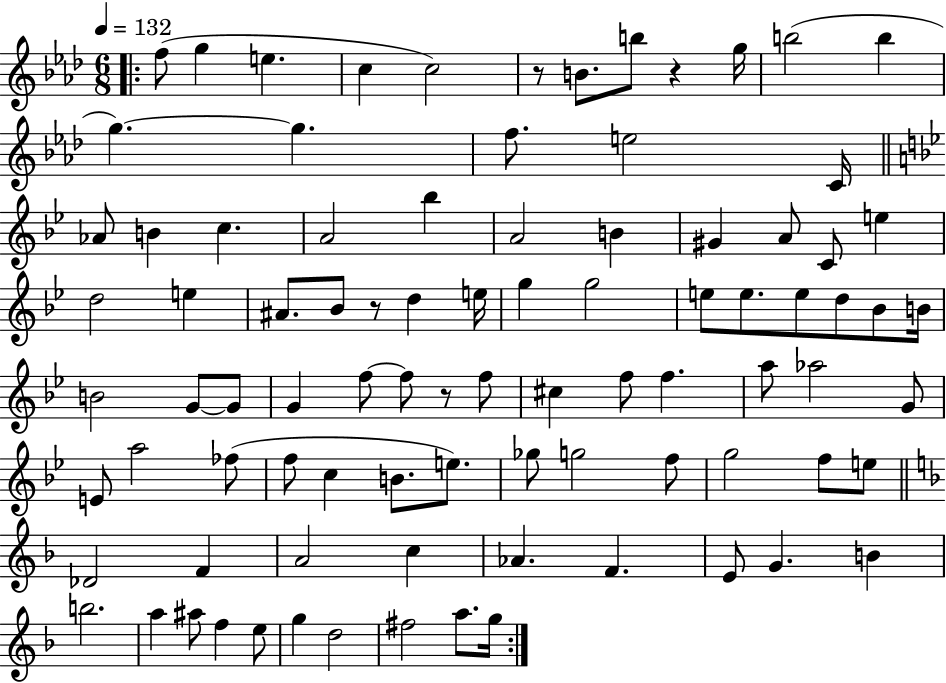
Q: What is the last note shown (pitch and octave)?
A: G5